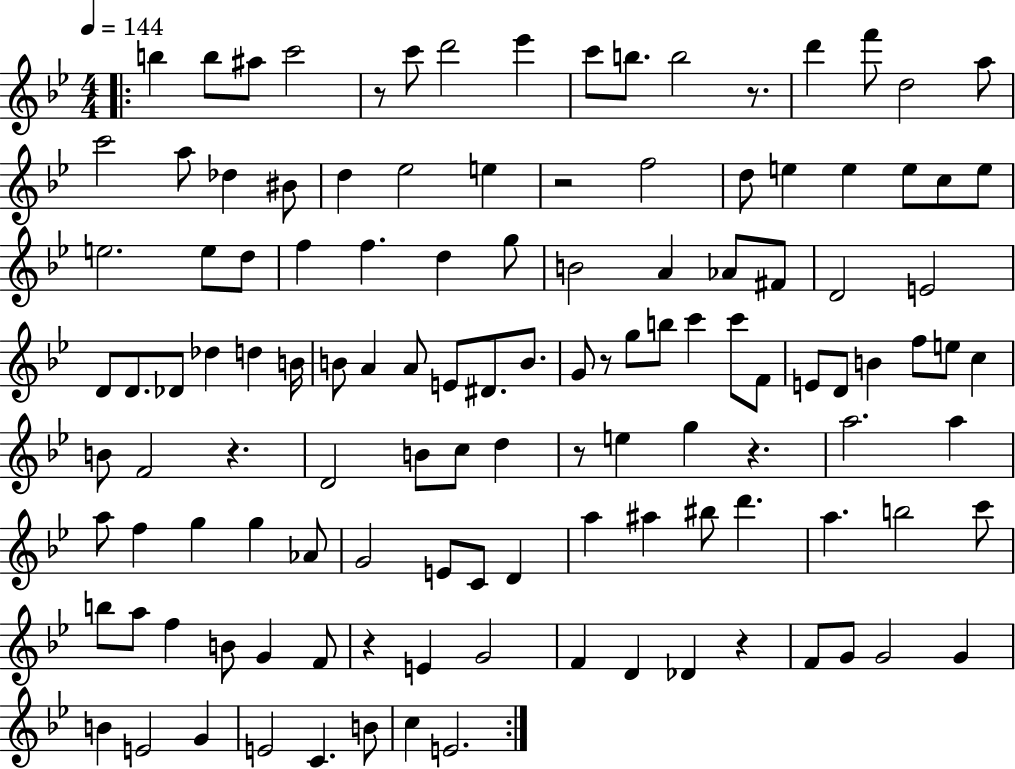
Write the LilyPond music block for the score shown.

{
  \clef treble
  \numericTimeSignature
  \time 4/4
  \key bes \major
  \tempo 4 = 144
  \repeat volta 2 { \bar ".|:" b''4 b''8 ais''8 c'''2 | r8 c'''8 d'''2 ees'''4 | c'''8 b''8. b''2 r8. | d'''4 f'''8 d''2 a''8 | \break c'''2 a''8 des''4 bis'8 | d''4 ees''2 e''4 | r2 f''2 | d''8 e''4 e''4 e''8 c''8 e''8 | \break e''2. e''8 d''8 | f''4 f''4. d''4 g''8 | b'2 a'4 aes'8 fis'8 | d'2 e'2 | \break d'8 d'8. des'8 des''4 d''4 b'16 | b'8 a'4 a'8 e'8 dis'8. b'8. | g'8 r8 g''8 b''8 c'''4 c'''8 f'8 | e'8 d'8 b'4 f''8 e''8 c''4 | \break b'8 f'2 r4. | d'2 b'8 c''8 d''4 | r8 e''4 g''4 r4. | a''2. a''4 | \break a''8 f''4 g''4 g''4 aes'8 | g'2 e'8 c'8 d'4 | a''4 ais''4 bis''8 d'''4. | a''4. b''2 c'''8 | \break b''8 a''8 f''4 b'8 g'4 f'8 | r4 e'4 g'2 | f'4 d'4 des'4 r4 | f'8 g'8 g'2 g'4 | \break b'4 e'2 g'4 | e'2 c'4. b'8 | c''4 e'2. | }
}